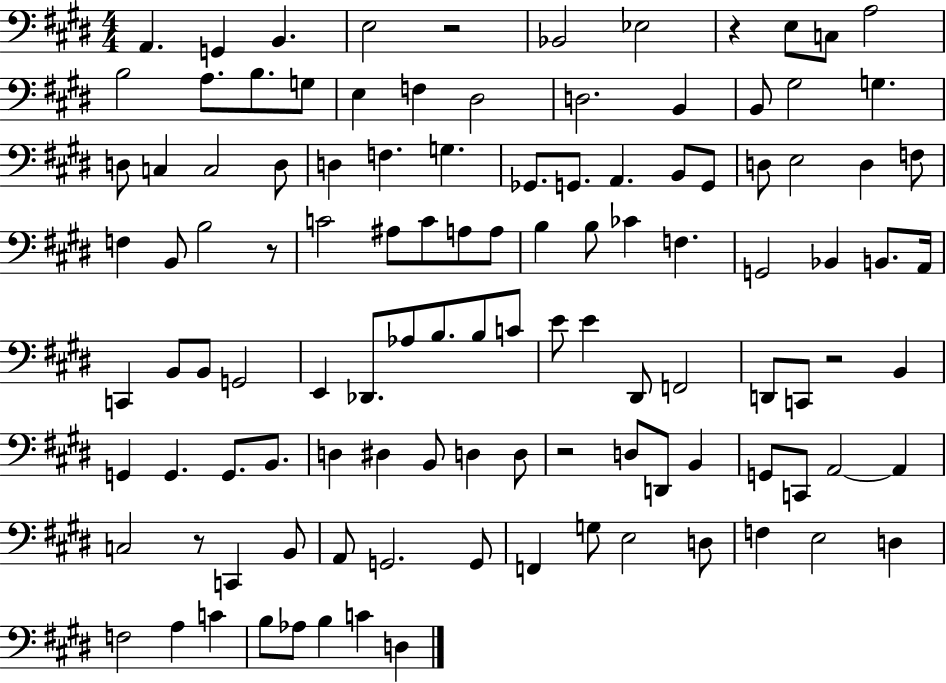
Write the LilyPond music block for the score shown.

{
  \clef bass
  \numericTimeSignature
  \time 4/4
  \key e \major
  a,4. g,4 b,4. | e2 r2 | bes,2 ees2 | r4 e8 c8 a2 | \break b2 a8. b8. g8 | e4 f4 dis2 | d2. b,4 | b,8 gis2 g4. | \break d8 c4 c2 d8 | d4 f4. g4. | ges,8. g,8. a,4. b,8 g,8 | d8 e2 d4 f8 | \break f4 b,8 b2 r8 | c'2 ais8 c'8 a8 a8 | b4 b8 ces'4 f4. | g,2 bes,4 b,8. a,16 | \break c,4 b,8 b,8 g,2 | e,4 des,8. aes8 b8. b8 c'8 | e'8 e'4 dis,8 f,2 | d,8 c,8 r2 b,4 | \break g,4 g,4. g,8. b,8. | d4 dis4 b,8 d4 d8 | r2 d8 d,8 b,4 | g,8 c,8 a,2~ a,4 | \break c2 r8 c,4 b,8 | a,8 g,2. g,8 | f,4 g8 e2 d8 | f4 e2 d4 | \break f2 a4 c'4 | b8 aes8 b4 c'4 d4 | \bar "|."
}